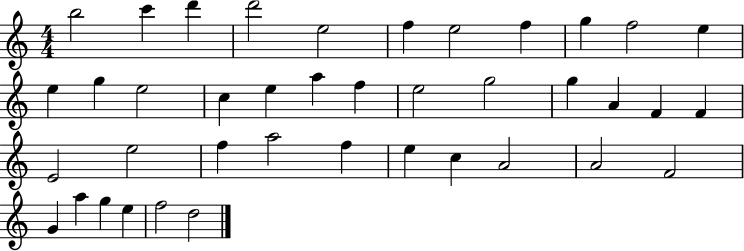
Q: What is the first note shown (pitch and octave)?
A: B5